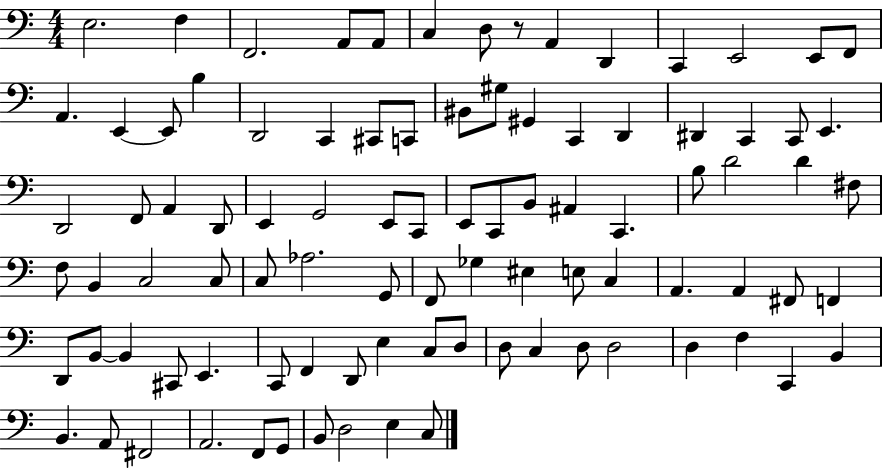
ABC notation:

X:1
T:
M:4/4
L:1/8
K:C clef=bass
E,6 F,2 | F,,6 A,, A,, | C,2 D, z A,,2 D,,2 | C,,2 E,,4 E,, F,, |
A,,3 E,,2- E,, B,2 | D,,4 C,,2 ^C,, =C,, | ^B,, ^G, ^G,,2 C,,2 D,,2 | ^D,,2 C,,2 C,, E,,3 |
D,,4 F,, A,,2 D,, | E,,2 G,,4 E,, C,, | E,, C,, B,, ^A,,2 C,,3 | B, D4 D2 ^F, |
F, B,,2 C,4 C, | C, _A,6 G,, | F,, _G,2 ^E,2 =E, C,2 | A,,3 A,,2 ^F,, =F,,2 |
D,, B,,- B,,2 ^C,, E,,3 | C,, F,,2 D,, E,2 C, D, | D, C,2 D, D,4 | D,2 F,2 C,,2 B,,2 |
B,,3 A,, ^F,,4 | A,,6 F,, G,, | B,, D,4 E,2 C, |]